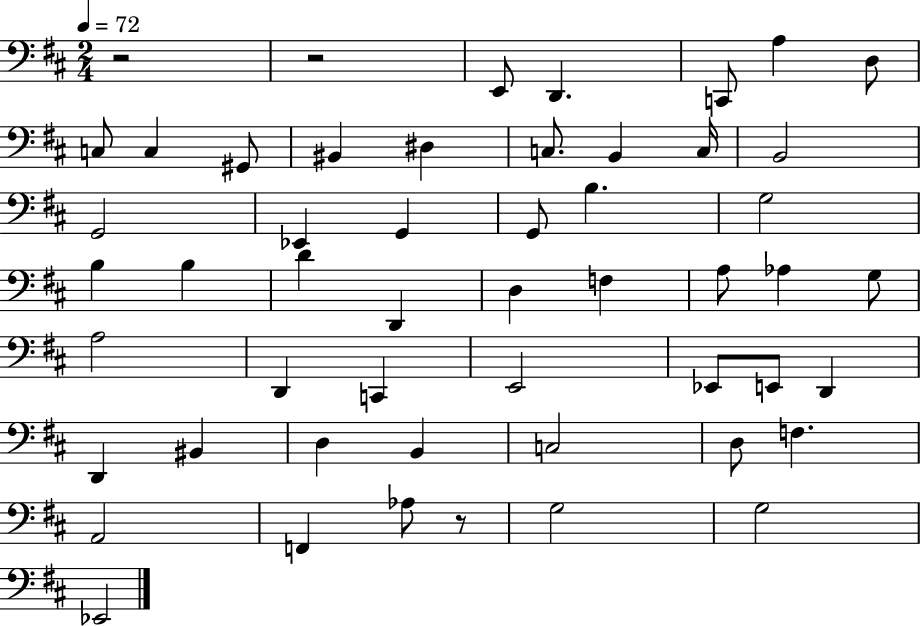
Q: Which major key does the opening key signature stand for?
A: D major